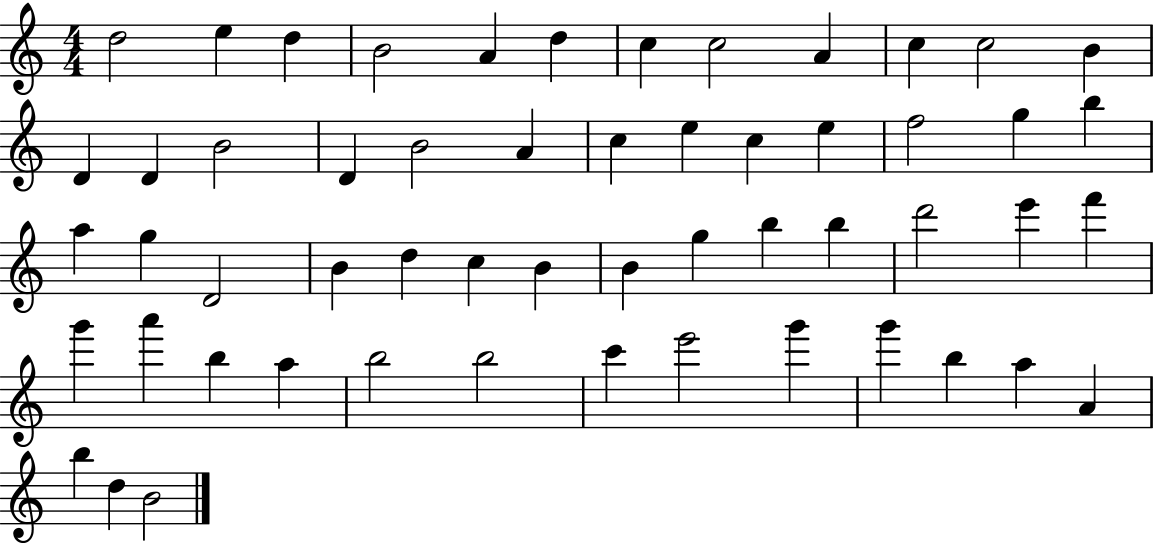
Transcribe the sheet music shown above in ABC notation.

X:1
T:
M:4/4
L:1/8
K:C
d4 e2 d2 | B4 A2 d2 | c2 c4 A2 | c2 c4 B2 |
D2 D2 B4 | D2 B4 A2 | c2 e2 c2 e2 | f4 g2 b2 |
a2 g2 D4 | B2 d2 c2 B2 | B2 g2 b2 b2 | d'4 e'2 f'2 |
g'2 a'2 b2 a2 | b4 b4 | c'2 e'4 g'2 | g'2 b2 a2 A2 |
b2 d2 B4 |]